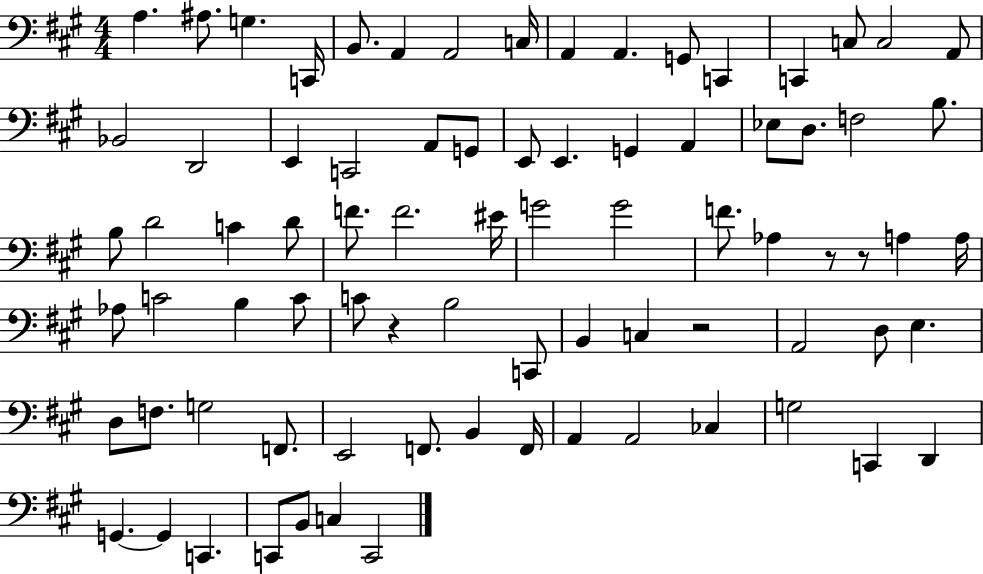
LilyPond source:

{
  \clef bass
  \numericTimeSignature
  \time 4/4
  \key a \major
  a4. ais8. g4. c,16 | b,8. a,4 a,2 c16 | a,4 a,4. g,8 c,4 | c,4 c8 c2 a,8 | \break bes,2 d,2 | e,4 c,2 a,8 g,8 | e,8 e,4. g,4 a,4 | ees8 d8. f2 b8. | \break b8 d'2 c'4 d'8 | f'8. f'2. eis'16 | g'2 g'2 | f'8. aes4 r8 r8 a4 a16 | \break aes8 c'2 b4 c'8 | c'8 r4 b2 c,8 | b,4 c4 r2 | a,2 d8 e4. | \break d8 f8. g2 f,8. | e,2 f,8. b,4 f,16 | a,4 a,2 ces4 | g2 c,4 d,4 | \break g,4.~ g,4 c,4. | c,8 b,8 c4 c,2 | \bar "|."
}